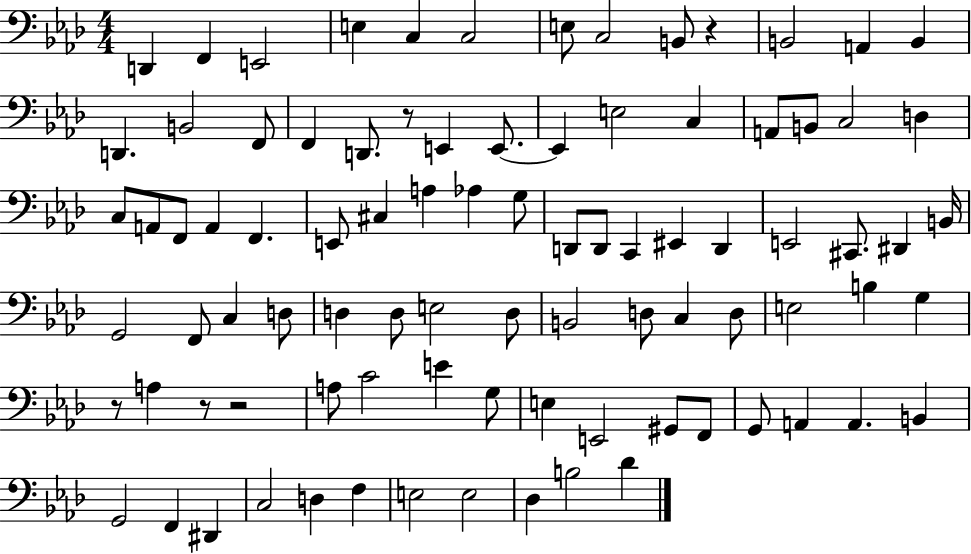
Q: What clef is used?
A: bass